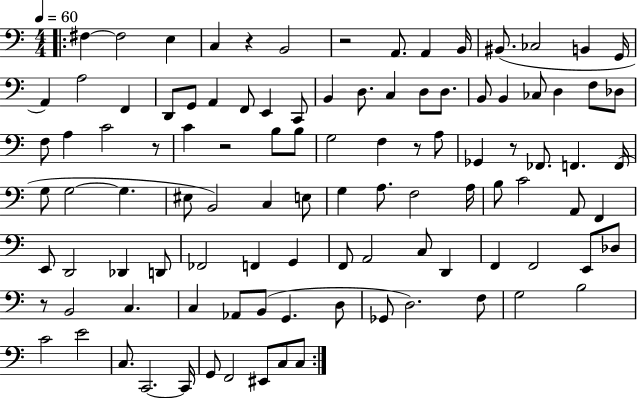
X:1
T:
M:4/4
L:1/8
Q:1/4=60
K:C clef=bass
|: ^F,2- ^F,4 E,2 | C,2 z2 B,,4 | z4 A,,3/2 A,,2 B,,/2 | (^B,,3/2 _C,4 =B,,2 G,,/2 |
A,,2) A,4 F,,2 | D,, G,, A,,2 F,, E,,2 C,, | B,,2 D,3/2 C,2 D, D,3/2 | B,, B,,2 _C, D,2 F, _D, |
F, A,2 C4 z | C2 z4 B, B, | G,4 F,2 z A, | _G,,2 z _F,,3/2 =F,,3 (=F,,/2 |
G, G,4- G,3 | ^E, B,,4) C,2 =E, | G,2 A,3/2 F,4 A,/2 | B, C4 A,, F,,2 |
E,, D,,4 _D,,2 =D,, | _F,,4 =F,,2 G,,2 | F,, A,,4 C, D,,2 | F,,2 F,,4 E,, _D, |
z B,,4 C,3 | C,2 _A,, (B,, G,,3 D, | _G,, D,6) F, | G,4 B,4 |
C4 E4 | C,3/2 C,,6- C,,/2 | G,, F,,4 ^E,, C, C, :|